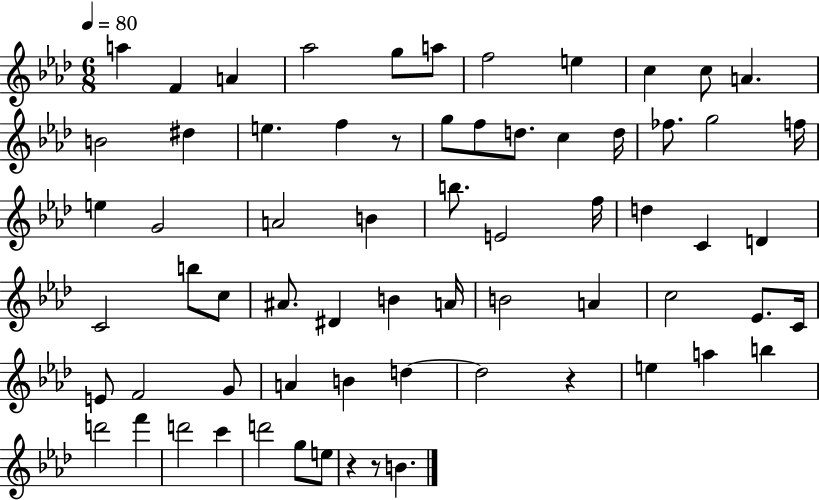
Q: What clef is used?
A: treble